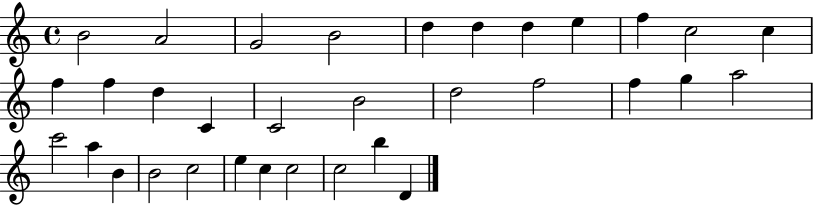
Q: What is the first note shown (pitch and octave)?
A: B4